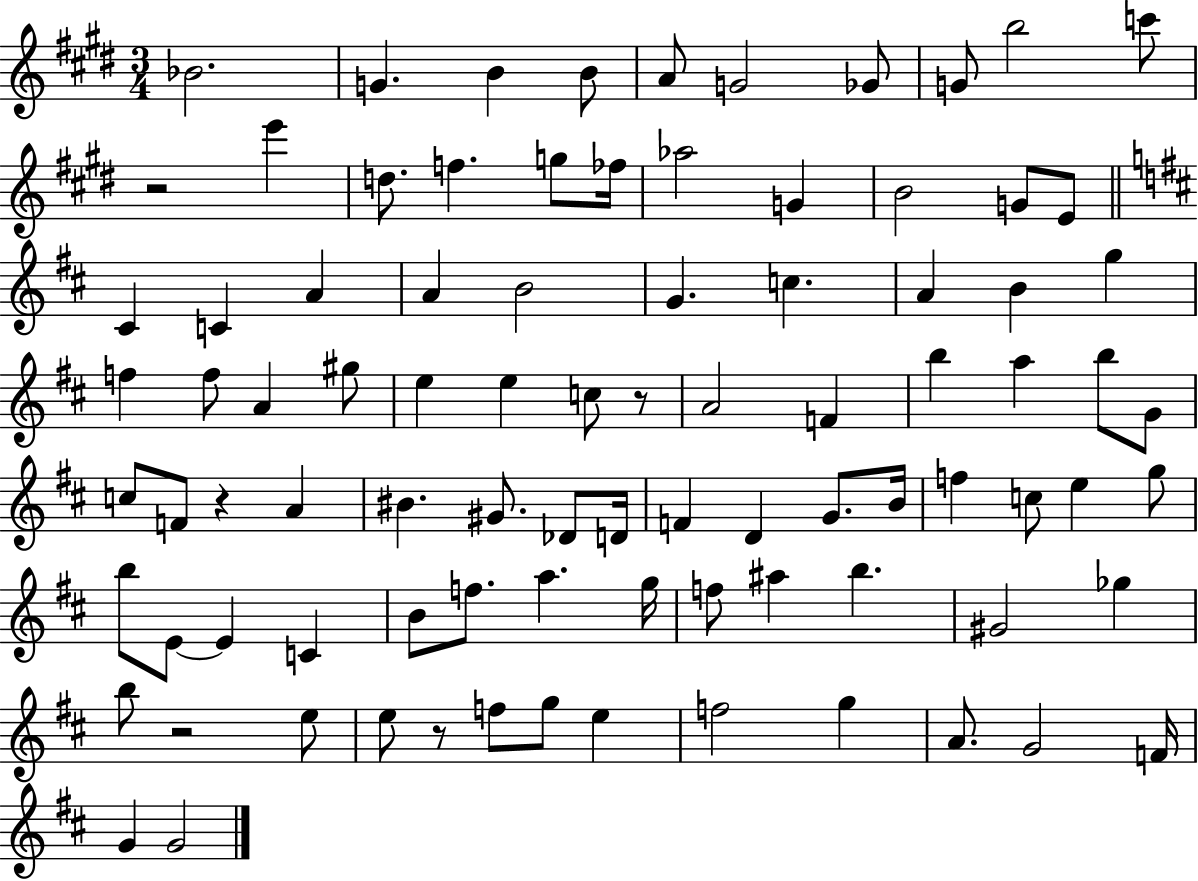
Bb4/h. G4/q. B4/q B4/e A4/e G4/h Gb4/e G4/e B5/h C6/e R/h E6/q D5/e. F5/q. G5/e Fb5/s Ab5/h G4/q B4/h G4/e E4/e C#4/q C4/q A4/q A4/q B4/h G4/q. C5/q. A4/q B4/q G5/q F5/q F5/e A4/q G#5/e E5/q E5/q C5/e R/e A4/h F4/q B5/q A5/q B5/e G4/e C5/e F4/e R/q A4/q B#4/q. G#4/e. Db4/e D4/s F4/q D4/q G4/e. B4/s F5/q C5/e E5/q G5/e B5/e E4/e E4/q C4/q B4/e F5/e. A5/q. G5/s F5/e A#5/q B5/q. G#4/h Gb5/q B5/e R/h E5/e E5/e R/e F5/e G5/e E5/q F5/h G5/q A4/e. G4/h F4/s G4/q G4/h